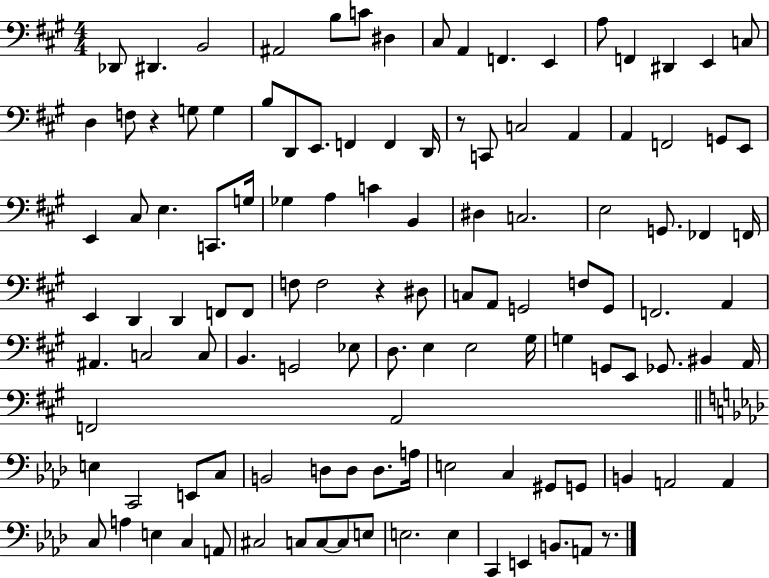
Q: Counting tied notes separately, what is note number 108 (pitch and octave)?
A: E3